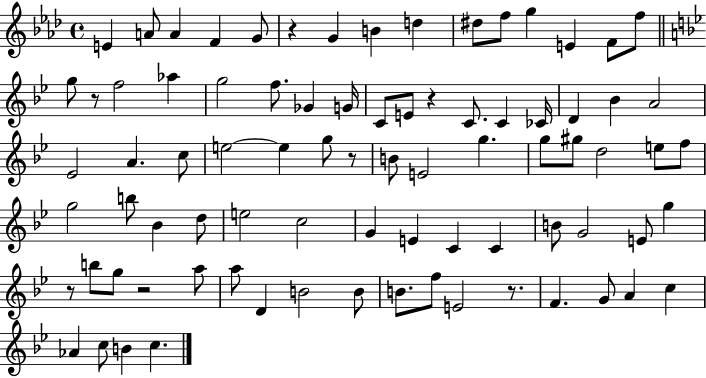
E4/q A4/e A4/q F4/q G4/e R/q G4/q B4/q D5/q D#5/e F5/e G5/q E4/q F4/e F5/e G5/e R/e F5/h Ab5/q G5/h F5/e. Gb4/q G4/s C4/e E4/e R/q C4/e. C4/q Cb4/s D4/q Bb4/q A4/h Eb4/h A4/q. C5/e E5/h E5/q G5/e R/e B4/e E4/h G5/q. G5/e G#5/e D5/h E5/e F5/e G5/h B5/e Bb4/q D5/e E5/h C5/h G4/q E4/q C4/q C4/q B4/e G4/h E4/e G5/q R/e B5/e G5/e R/h A5/e A5/e D4/q B4/h B4/e B4/e. F5/e E4/h R/e. F4/q. G4/e A4/q C5/q Ab4/q C5/e B4/q C5/q.